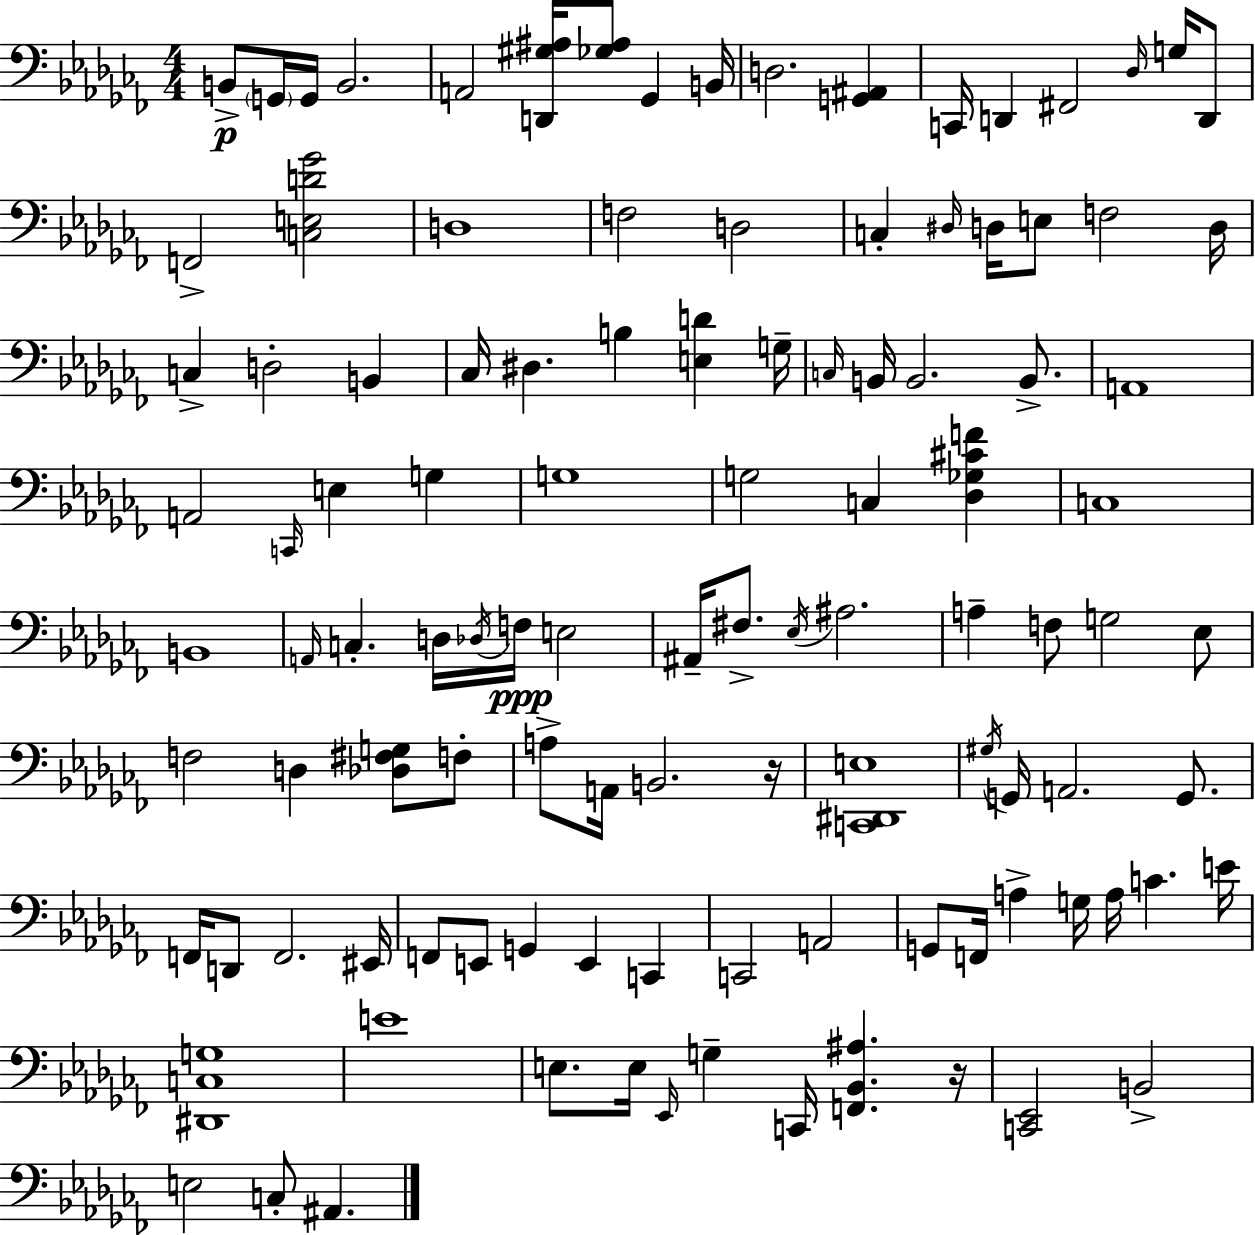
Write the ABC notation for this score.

X:1
T:
M:4/4
L:1/8
K:Abm clef=bass
!p!!accent!=B,, =G,,/2 =G,,/2 =B,,6 | =A,,4 [=D,,^G,^A,]/2 [_G,^A,] _G,,2 =B,,/2 | =D,6 [=G,,^A,,]2 | =C,,/2 =D,,2 ^F,,4 {_D,/2} =G,/2 =D,, |
!accent!=F,,4 [=C,=E,=DG]4 | =D,8 | =F,4 =D,4 | .=C,2 {^D,/2} =D,/2 =E, =F,4 =D,/2 |
!accent!=C,2 .=D,4 =B,,2 | C,/2 ^D,3 =B,2 [=E,=D]2 !tenuto!=G,/2 | {=C,/2} =B,,/2 =B,,6 !accent!=B,,3/2 | =A,,8 |
=A,,4 {=C,,/2} =E,2 =G,2 | =G,8 | =G,4 =C,2 [D,_G,^C=F]2 | =C,8 |
=B,,8 | {=A,,/2} .=C,3 =D,/2 {/_D,/2} !ppp!=F,/2 =E,4 | !tenuto!^A,,/2 !accent!^F,3/2 {/E,/2} ^A,6 | !tenuto!=A,2 =F, =G,4 E, |
=F,4 =D,2 [_D,^F,=G,] .=F, | !accent!=A, =A,,/2 =B,,6 z/2 | [=C,,^D,,=E,]8 | {/^G,/2} =G,,/2 =A,,6 =G,,3/2 |
=F,,/2 =D,, =F,,6 ^E,,/2 | =F,, =E,, =G,,2 =E,,2 =C,,2 | =C,,4 =A,,4 | =G,, =F,,/2 !accent!=A,2 =G,/2 =A,/2 =C3 =E/2 |
[^D,,=C,=G,]8 | =E8 | =E,3/2 =E,/2 {_E,,/2} !tenuto!=G,2 =C,,/2 [=F,,B,,^A,]3 z/2 | [=C,,E,,]4 !accent!=B,,4 |
=E,4 .=C, ^A,,3 |]